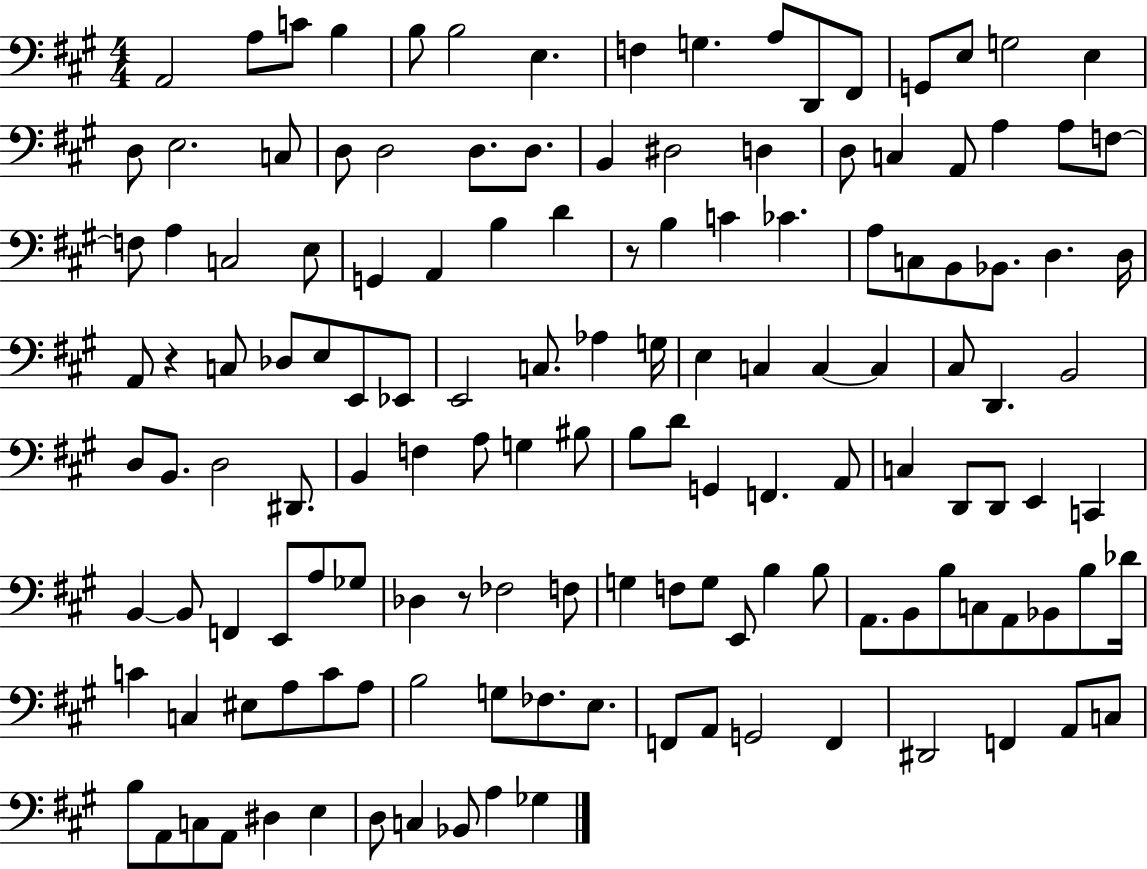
{
  \clef bass
  \numericTimeSignature
  \time 4/4
  \key a \major
  a,2 a8 c'8 b4 | b8 b2 e4. | f4 g4. a8 d,8 fis,8 | g,8 e8 g2 e4 | \break d8 e2. c8 | d8 d2 d8. d8. | b,4 dis2 d4 | d8 c4 a,8 a4 a8 f8~ | \break f8 a4 c2 e8 | g,4 a,4 b4 d'4 | r8 b4 c'4 ces'4. | a8 c8 b,8 bes,8. d4. d16 | \break a,8 r4 c8 des8 e8 e,8 ees,8 | e,2 c8. aes4 g16 | e4 c4 c4~ c4 | cis8 d,4. b,2 | \break d8 b,8. d2 dis,8. | b,4 f4 a8 g4 bis8 | b8 d'8 g,4 f,4. a,8 | c4 d,8 d,8 e,4 c,4 | \break b,4~ b,8 f,4 e,8 a8 ges8 | des4 r8 fes2 f8 | g4 f8 g8 e,8 b4 b8 | a,8. b,8 b8 c8 a,8 bes,8 b8 des'16 | \break c'4 c4 eis8 a8 c'8 a8 | b2 g8 fes8. e8. | f,8 a,8 g,2 f,4 | dis,2 f,4 a,8 c8 | \break b8 a,8 c8 a,8 dis4 e4 | d8 c4 bes,8 a4 ges4 | \bar "|."
}